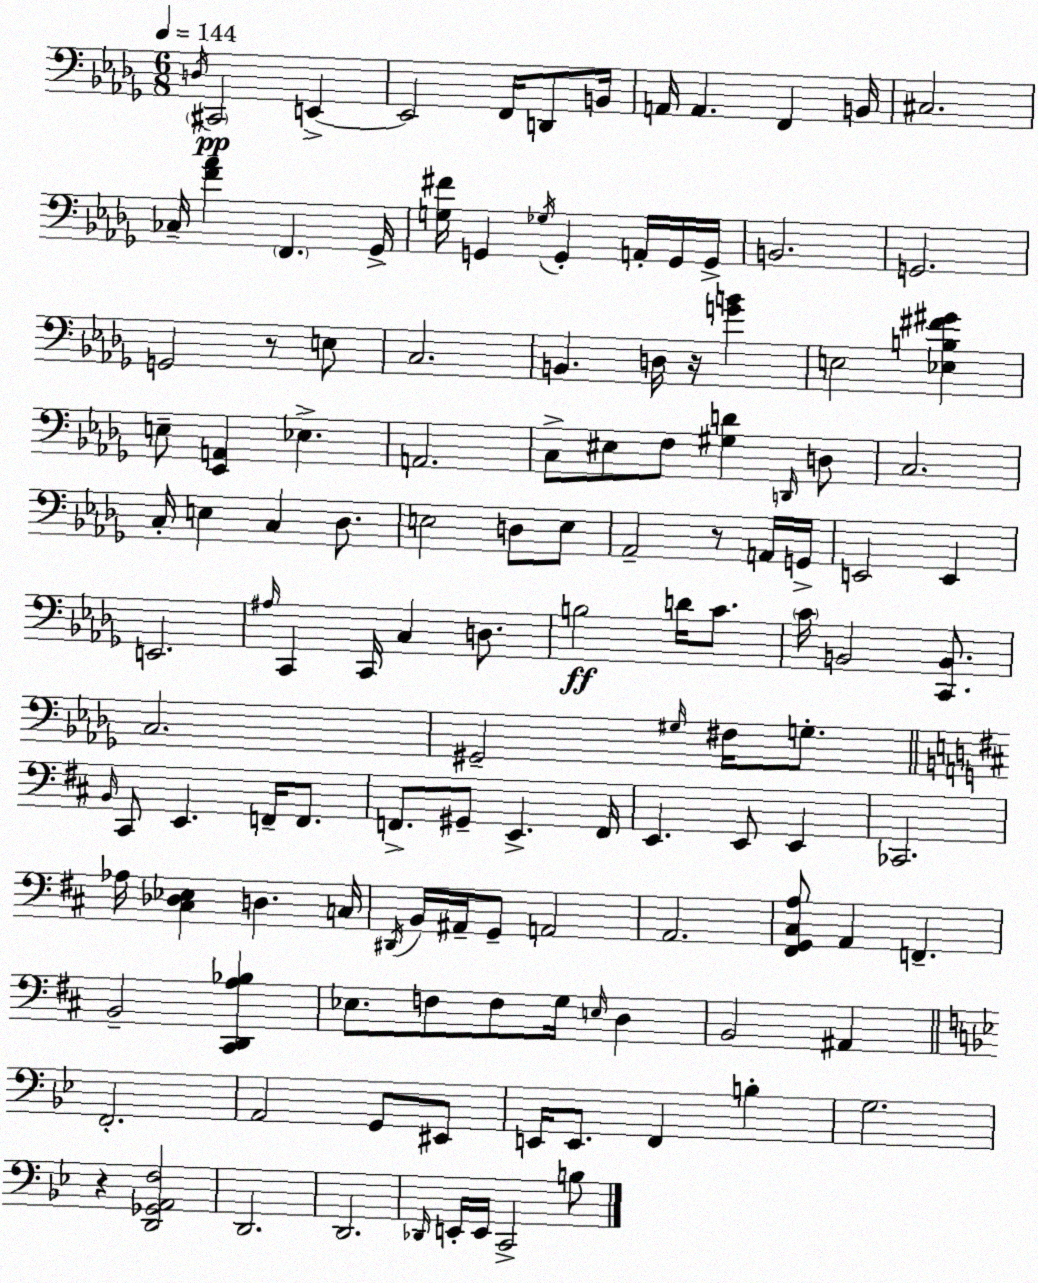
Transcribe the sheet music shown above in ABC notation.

X:1
T:
M:6/8
L:1/8
Q:1/4=144
K:Bbm clef=bass
{/=D,/2} !pp!^C,,4 !accent!=E,,2- | =E,,4 F,,/2 =D,, =B,,/2 | =A,,/2 =A,,3 F,,2 =B,,/2 | ^C,6 |
!tenuto!_C,/2 [FA]2 F,,3 !accent!G,,/2 | [=G,^F]/2 =G,,2 {/_G,/2} .=G,,2 .=A,,/2 =G,,/2 !accent!=G,,/2 | =B,,6 | =G,,6 |
=G,,4 z =E, | C,6 | =B,,3 =D,/2 z/2 [=G=B]2 | =E,4 [_E,=B,^F^G]2 |
!tenuto!=E, [_E,,=A,,]2 !accent!_E,3 | =A,,6 | !accent!C, ^E, F, [^G,=D]2 {=D,,/2} =D, | C,6 |
.C,/2 =E,2 C,2 D,3/2 | =E,4 =D, =E, | !tenuto!A,,4 z =A,,/2 !accent!=G,,/2 | =E,,4 =E,,2 |
=E,,6 | {^A,/2} C,,2 C,,/2 C,2 =D,3/2 | !ff!=B,4 =D/2 C3/2 | C/2 =B,,4 [C,,=B,,]3/2 |
C,6 | !tenuto!^G,,4 {^G,/2} ^F,/2 .=G,3/2 ||
K:D clef=bass
{B,,/2} C,, E,,3 !tenuto!=F,,/2 =F,,3/2 | !accent!=F,,3/2 !tenuto!^G,, !accent!E,,3 =F,,/2 | E,,3 E,, E,,2 | _C,,6 |
_A,/2 [C,_D,_E,]2 =D,3 =C,/2 | {/^D,,/2} B,,/2 !tenuto!^A,,/2 !tenuto!G,, =A,,4 | A,,6 | [F,,G,,C,A,] A,,2 !tenuto!=F,,3 |
!tenuto!B,,4 [C,,D,,A,_B,]2 | _E,3/2 =F, =F, G,/2 {=E,/2} D,2 | B,,4 ^A,,2 ||
K:Bb clef=bass
.F,,6 | A,,4 G,, ^E,, | =E,,/2 =E,,3/2 F,,2 .=B,2 | G,6 |
z2 [D,,_G,,A,,F,]4 | D,,6 | D,,6 | {_D,,/2} .=E,,/2 =E,,/2 !accent!C,,4 =B, |]